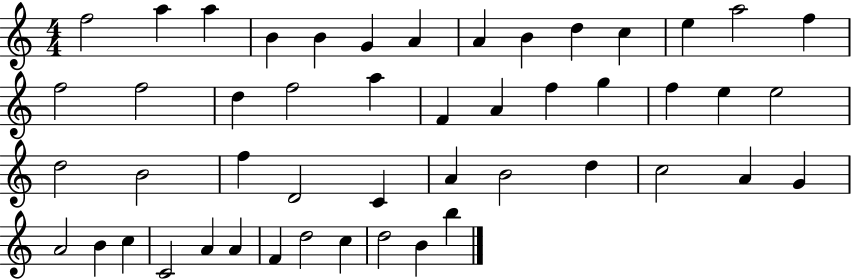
{
  \clef treble
  \numericTimeSignature
  \time 4/4
  \key c \major
  f''2 a''4 a''4 | b'4 b'4 g'4 a'4 | a'4 b'4 d''4 c''4 | e''4 a''2 f''4 | \break f''2 f''2 | d''4 f''2 a''4 | f'4 a'4 f''4 g''4 | f''4 e''4 e''2 | \break d''2 b'2 | f''4 d'2 c'4 | a'4 b'2 d''4 | c''2 a'4 g'4 | \break a'2 b'4 c''4 | c'2 a'4 a'4 | f'4 d''2 c''4 | d''2 b'4 b''4 | \break \bar "|."
}